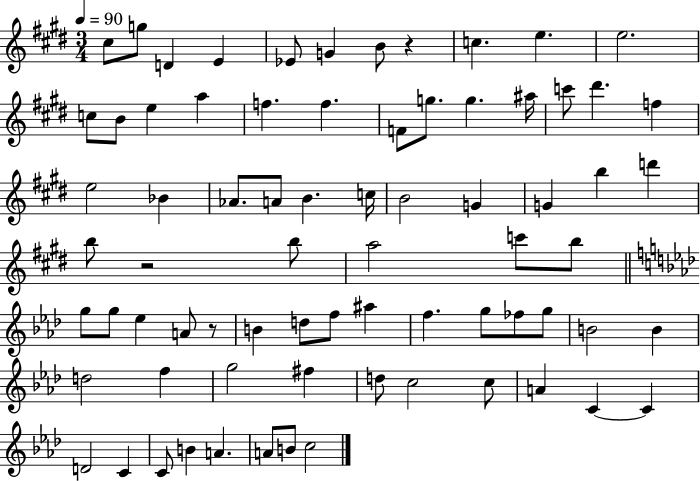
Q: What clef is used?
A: treble